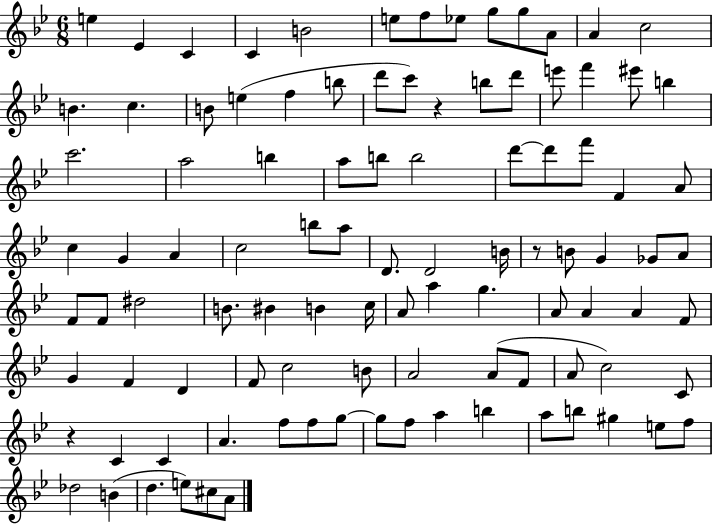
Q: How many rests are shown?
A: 3